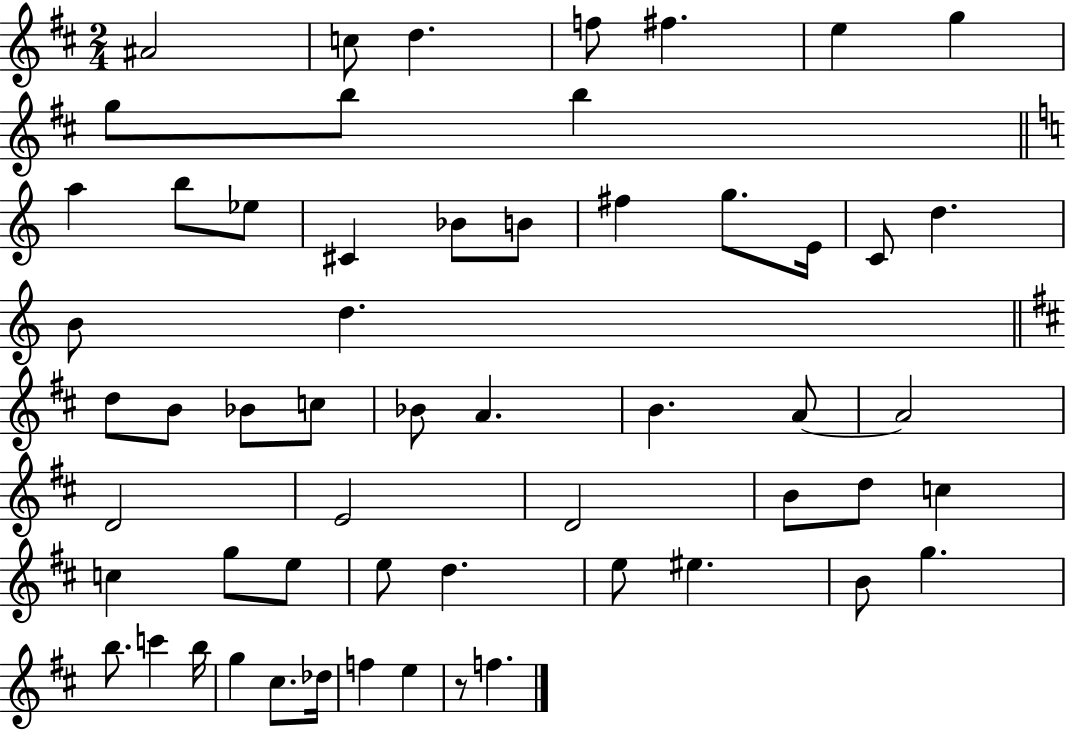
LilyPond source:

{
  \clef treble
  \numericTimeSignature
  \time 2/4
  \key d \major
  ais'2 | c''8 d''4. | f''8 fis''4. | e''4 g''4 | \break g''8 b''8 b''4 | \bar "||" \break \key c \major a''4 b''8 ees''8 | cis'4 bes'8 b'8 | fis''4 g''8. e'16 | c'8 d''4. | \break b'8 d''4. | \bar "||" \break \key b \minor d''8 b'8 bes'8 c''8 | bes'8 a'4. | b'4. a'8~ | a'2 | \break d'2 | e'2 | d'2 | b'8 d''8 c''4 | \break c''4 g''8 e''8 | e''8 d''4. | e''8 eis''4. | b'8 g''4. | \break b''8. c'''4 b''16 | g''4 cis''8. des''16 | f''4 e''4 | r8 f''4. | \break \bar "|."
}